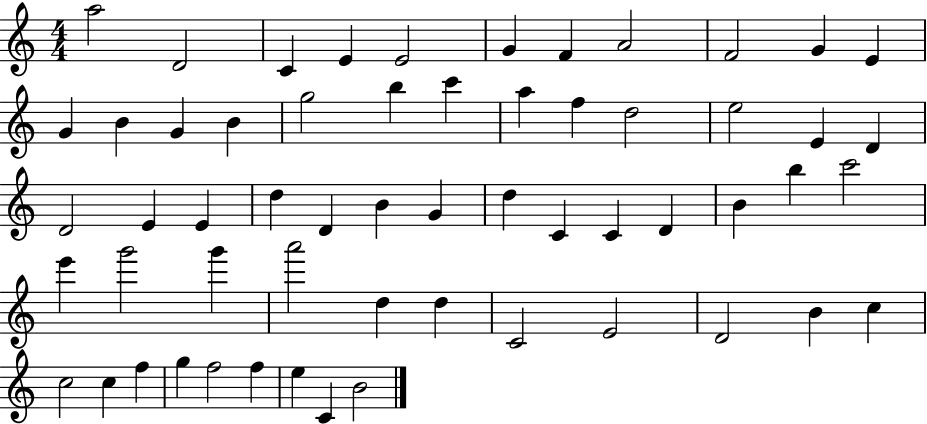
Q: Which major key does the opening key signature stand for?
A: C major